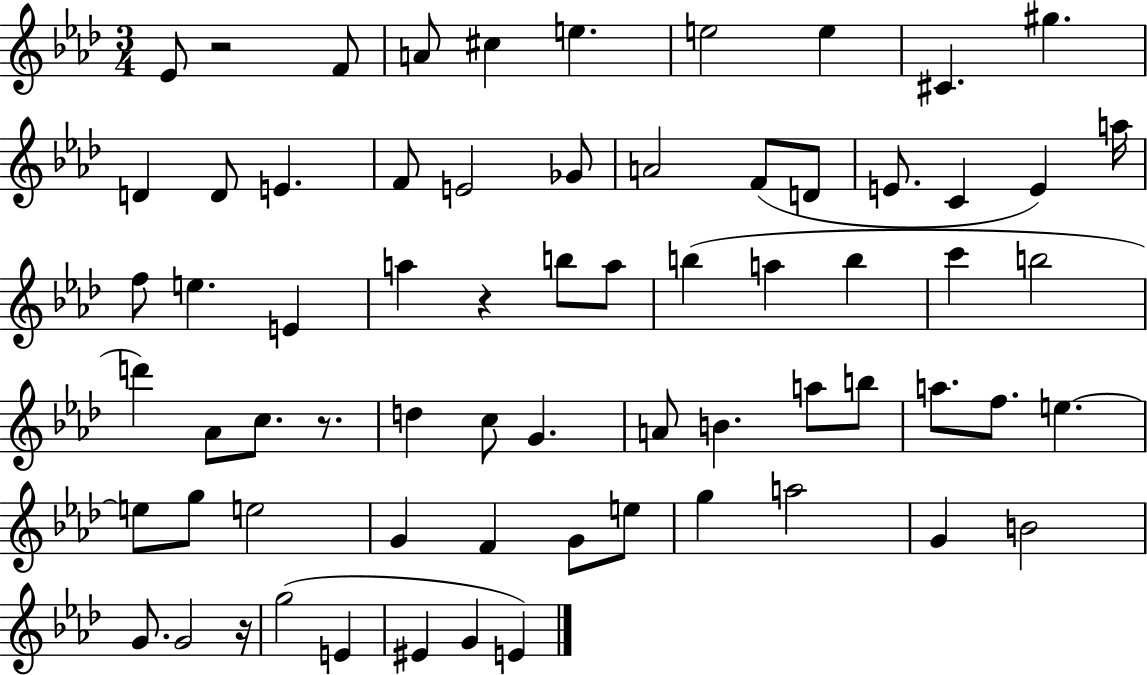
{
  \clef treble
  \numericTimeSignature
  \time 3/4
  \key aes \major
  ees'8 r2 f'8 | a'8 cis''4 e''4. | e''2 e''4 | cis'4. gis''4. | \break d'4 d'8 e'4. | f'8 e'2 ges'8 | a'2 f'8( d'8 | e'8. c'4 e'4) a''16 | \break f''8 e''4. e'4 | a''4 r4 b''8 a''8 | b''4( a''4 b''4 | c'''4 b''2 | \break d'''4) aes'8 c''8. r8. | d''4 c''8 g'4. | a'8 b'4. a''8 b''8 | a''8. f''8. e''4.~ | \break e''8 g''8 e''2 | g'4 f'4 g'8 e''8 | g''4 a''2 | g'4 b'2 | \break g'8. g'2 r16 | g''2( e'4 | eis'4 g'4 e'4) | \bar "|."
}